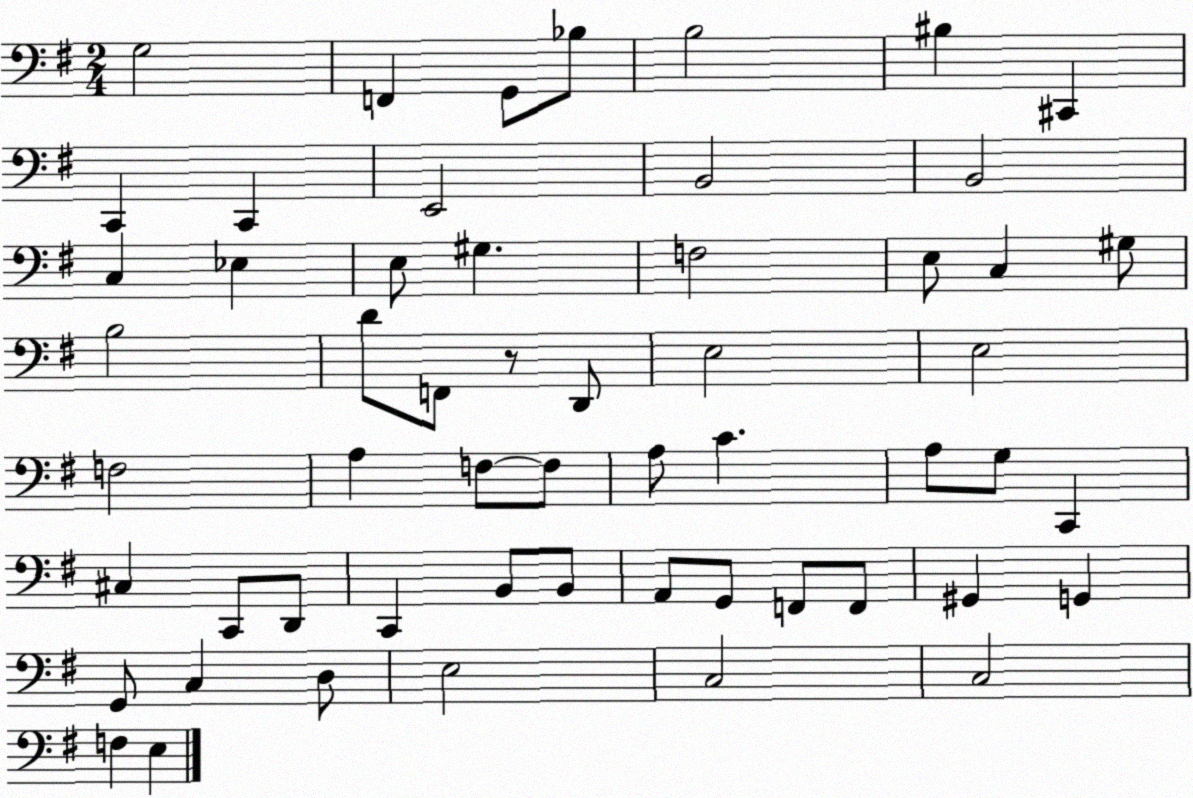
X:1
T:
M:2/4
L:1/8
K:G clef=bass
G,4 | =F,,2 G,, _B, | B,4 | ^B,2 ^C,,2 |
C,,2 C,,2 | E,,4 | B,,4 | B,,4 |
C,2 _E,2 | E, ^G,3 | =F,4 | E, C,2 ^G, |
B,4 | D =F,, z D,, | E,4 | E,4 |
=F,4 | A,2 =F,- =F, | A, C3 | A, G, C,,2 |
^C,2 =C,, D,, | C,,2 B,, B,, | A,, G,, =F,, =F,, | ^G,,2 =G,,2 |
G,, C,2 D, | E,4 | C,4 | C,4 |
=F,2 E,2 |]